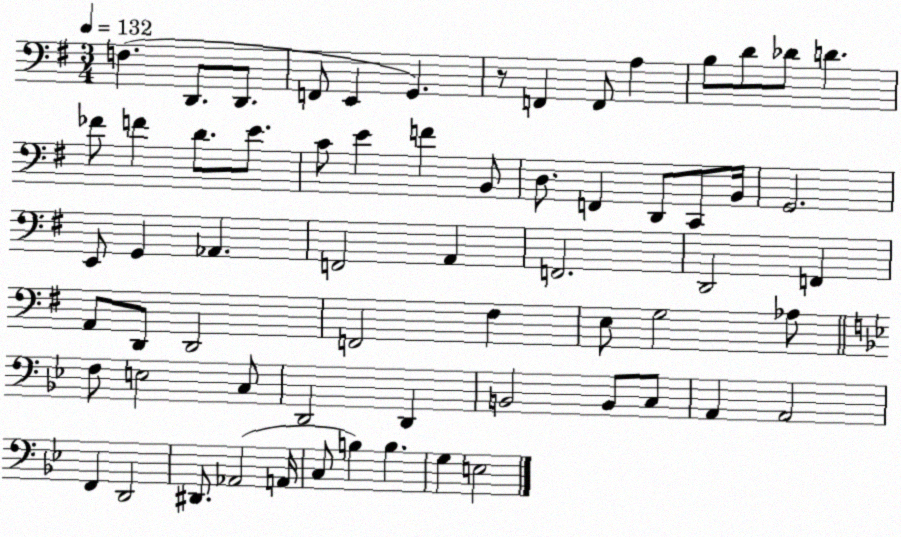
X:1
T:
M:3/4
L:1/8
Q:1/4=132
K:G clef=bass
(=F,3 D,,3/2 D,,3/2 | =F,, E,,2 G,,3) | z =F,,2 =F,, A,2 | B, D _D =D3 |
_F =F2 D3/2 E3/2 | C E2 =F2 B,, | D,3/2 =F,,2 D,, C,, B,,/2 | G,,6 |
E,, G,,2 _A,,3 | =F,,4 A,,2 | =F,,6 | D,,4 =F,,2 |
A,, D,, D,,4 | =F,,4 ^F,2 | E, G,4 _A, ||
K:Bb clef=bass
F, =E,4 C, | D,,4 D,,2 | =B,,4 =B,, C, | A,,2 A,,4 |
F,,2 D,,4 | ^D,,3/2 (_A,,4 =A,,/2 | C, =B,2) =B,3 | G,2 =E,4 |]